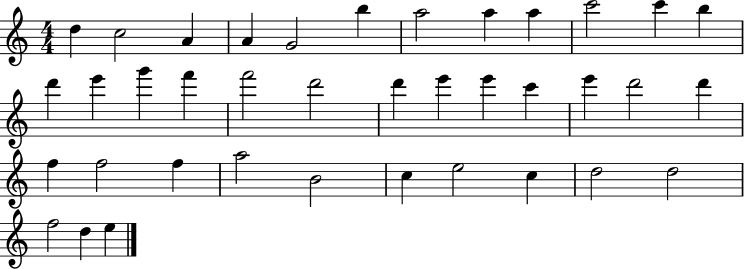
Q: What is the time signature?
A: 4/4